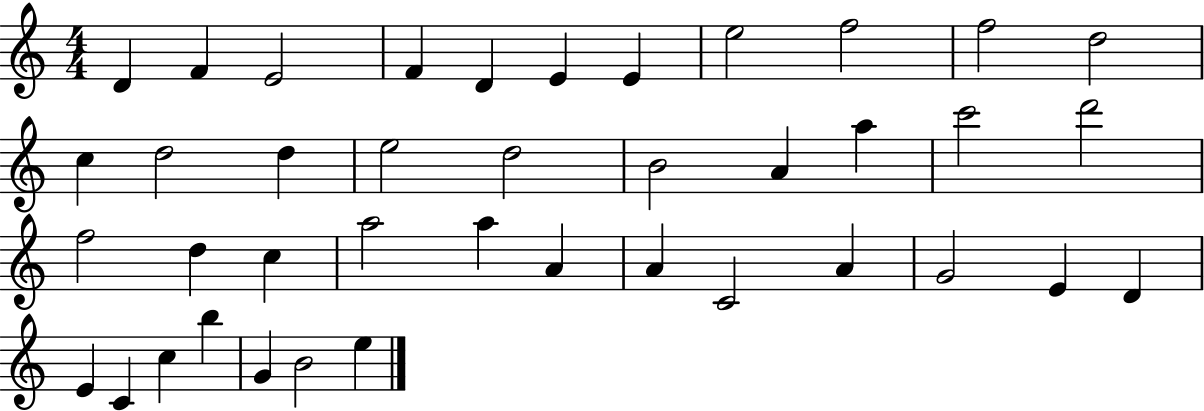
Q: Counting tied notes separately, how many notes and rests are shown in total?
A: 40